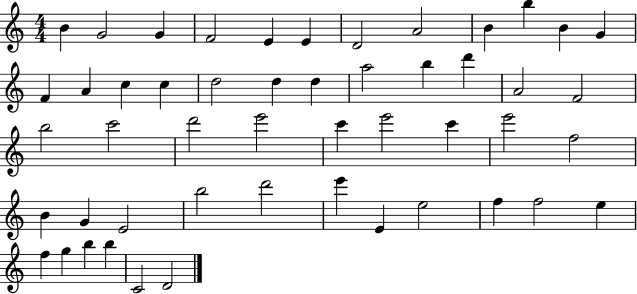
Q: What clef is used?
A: treble